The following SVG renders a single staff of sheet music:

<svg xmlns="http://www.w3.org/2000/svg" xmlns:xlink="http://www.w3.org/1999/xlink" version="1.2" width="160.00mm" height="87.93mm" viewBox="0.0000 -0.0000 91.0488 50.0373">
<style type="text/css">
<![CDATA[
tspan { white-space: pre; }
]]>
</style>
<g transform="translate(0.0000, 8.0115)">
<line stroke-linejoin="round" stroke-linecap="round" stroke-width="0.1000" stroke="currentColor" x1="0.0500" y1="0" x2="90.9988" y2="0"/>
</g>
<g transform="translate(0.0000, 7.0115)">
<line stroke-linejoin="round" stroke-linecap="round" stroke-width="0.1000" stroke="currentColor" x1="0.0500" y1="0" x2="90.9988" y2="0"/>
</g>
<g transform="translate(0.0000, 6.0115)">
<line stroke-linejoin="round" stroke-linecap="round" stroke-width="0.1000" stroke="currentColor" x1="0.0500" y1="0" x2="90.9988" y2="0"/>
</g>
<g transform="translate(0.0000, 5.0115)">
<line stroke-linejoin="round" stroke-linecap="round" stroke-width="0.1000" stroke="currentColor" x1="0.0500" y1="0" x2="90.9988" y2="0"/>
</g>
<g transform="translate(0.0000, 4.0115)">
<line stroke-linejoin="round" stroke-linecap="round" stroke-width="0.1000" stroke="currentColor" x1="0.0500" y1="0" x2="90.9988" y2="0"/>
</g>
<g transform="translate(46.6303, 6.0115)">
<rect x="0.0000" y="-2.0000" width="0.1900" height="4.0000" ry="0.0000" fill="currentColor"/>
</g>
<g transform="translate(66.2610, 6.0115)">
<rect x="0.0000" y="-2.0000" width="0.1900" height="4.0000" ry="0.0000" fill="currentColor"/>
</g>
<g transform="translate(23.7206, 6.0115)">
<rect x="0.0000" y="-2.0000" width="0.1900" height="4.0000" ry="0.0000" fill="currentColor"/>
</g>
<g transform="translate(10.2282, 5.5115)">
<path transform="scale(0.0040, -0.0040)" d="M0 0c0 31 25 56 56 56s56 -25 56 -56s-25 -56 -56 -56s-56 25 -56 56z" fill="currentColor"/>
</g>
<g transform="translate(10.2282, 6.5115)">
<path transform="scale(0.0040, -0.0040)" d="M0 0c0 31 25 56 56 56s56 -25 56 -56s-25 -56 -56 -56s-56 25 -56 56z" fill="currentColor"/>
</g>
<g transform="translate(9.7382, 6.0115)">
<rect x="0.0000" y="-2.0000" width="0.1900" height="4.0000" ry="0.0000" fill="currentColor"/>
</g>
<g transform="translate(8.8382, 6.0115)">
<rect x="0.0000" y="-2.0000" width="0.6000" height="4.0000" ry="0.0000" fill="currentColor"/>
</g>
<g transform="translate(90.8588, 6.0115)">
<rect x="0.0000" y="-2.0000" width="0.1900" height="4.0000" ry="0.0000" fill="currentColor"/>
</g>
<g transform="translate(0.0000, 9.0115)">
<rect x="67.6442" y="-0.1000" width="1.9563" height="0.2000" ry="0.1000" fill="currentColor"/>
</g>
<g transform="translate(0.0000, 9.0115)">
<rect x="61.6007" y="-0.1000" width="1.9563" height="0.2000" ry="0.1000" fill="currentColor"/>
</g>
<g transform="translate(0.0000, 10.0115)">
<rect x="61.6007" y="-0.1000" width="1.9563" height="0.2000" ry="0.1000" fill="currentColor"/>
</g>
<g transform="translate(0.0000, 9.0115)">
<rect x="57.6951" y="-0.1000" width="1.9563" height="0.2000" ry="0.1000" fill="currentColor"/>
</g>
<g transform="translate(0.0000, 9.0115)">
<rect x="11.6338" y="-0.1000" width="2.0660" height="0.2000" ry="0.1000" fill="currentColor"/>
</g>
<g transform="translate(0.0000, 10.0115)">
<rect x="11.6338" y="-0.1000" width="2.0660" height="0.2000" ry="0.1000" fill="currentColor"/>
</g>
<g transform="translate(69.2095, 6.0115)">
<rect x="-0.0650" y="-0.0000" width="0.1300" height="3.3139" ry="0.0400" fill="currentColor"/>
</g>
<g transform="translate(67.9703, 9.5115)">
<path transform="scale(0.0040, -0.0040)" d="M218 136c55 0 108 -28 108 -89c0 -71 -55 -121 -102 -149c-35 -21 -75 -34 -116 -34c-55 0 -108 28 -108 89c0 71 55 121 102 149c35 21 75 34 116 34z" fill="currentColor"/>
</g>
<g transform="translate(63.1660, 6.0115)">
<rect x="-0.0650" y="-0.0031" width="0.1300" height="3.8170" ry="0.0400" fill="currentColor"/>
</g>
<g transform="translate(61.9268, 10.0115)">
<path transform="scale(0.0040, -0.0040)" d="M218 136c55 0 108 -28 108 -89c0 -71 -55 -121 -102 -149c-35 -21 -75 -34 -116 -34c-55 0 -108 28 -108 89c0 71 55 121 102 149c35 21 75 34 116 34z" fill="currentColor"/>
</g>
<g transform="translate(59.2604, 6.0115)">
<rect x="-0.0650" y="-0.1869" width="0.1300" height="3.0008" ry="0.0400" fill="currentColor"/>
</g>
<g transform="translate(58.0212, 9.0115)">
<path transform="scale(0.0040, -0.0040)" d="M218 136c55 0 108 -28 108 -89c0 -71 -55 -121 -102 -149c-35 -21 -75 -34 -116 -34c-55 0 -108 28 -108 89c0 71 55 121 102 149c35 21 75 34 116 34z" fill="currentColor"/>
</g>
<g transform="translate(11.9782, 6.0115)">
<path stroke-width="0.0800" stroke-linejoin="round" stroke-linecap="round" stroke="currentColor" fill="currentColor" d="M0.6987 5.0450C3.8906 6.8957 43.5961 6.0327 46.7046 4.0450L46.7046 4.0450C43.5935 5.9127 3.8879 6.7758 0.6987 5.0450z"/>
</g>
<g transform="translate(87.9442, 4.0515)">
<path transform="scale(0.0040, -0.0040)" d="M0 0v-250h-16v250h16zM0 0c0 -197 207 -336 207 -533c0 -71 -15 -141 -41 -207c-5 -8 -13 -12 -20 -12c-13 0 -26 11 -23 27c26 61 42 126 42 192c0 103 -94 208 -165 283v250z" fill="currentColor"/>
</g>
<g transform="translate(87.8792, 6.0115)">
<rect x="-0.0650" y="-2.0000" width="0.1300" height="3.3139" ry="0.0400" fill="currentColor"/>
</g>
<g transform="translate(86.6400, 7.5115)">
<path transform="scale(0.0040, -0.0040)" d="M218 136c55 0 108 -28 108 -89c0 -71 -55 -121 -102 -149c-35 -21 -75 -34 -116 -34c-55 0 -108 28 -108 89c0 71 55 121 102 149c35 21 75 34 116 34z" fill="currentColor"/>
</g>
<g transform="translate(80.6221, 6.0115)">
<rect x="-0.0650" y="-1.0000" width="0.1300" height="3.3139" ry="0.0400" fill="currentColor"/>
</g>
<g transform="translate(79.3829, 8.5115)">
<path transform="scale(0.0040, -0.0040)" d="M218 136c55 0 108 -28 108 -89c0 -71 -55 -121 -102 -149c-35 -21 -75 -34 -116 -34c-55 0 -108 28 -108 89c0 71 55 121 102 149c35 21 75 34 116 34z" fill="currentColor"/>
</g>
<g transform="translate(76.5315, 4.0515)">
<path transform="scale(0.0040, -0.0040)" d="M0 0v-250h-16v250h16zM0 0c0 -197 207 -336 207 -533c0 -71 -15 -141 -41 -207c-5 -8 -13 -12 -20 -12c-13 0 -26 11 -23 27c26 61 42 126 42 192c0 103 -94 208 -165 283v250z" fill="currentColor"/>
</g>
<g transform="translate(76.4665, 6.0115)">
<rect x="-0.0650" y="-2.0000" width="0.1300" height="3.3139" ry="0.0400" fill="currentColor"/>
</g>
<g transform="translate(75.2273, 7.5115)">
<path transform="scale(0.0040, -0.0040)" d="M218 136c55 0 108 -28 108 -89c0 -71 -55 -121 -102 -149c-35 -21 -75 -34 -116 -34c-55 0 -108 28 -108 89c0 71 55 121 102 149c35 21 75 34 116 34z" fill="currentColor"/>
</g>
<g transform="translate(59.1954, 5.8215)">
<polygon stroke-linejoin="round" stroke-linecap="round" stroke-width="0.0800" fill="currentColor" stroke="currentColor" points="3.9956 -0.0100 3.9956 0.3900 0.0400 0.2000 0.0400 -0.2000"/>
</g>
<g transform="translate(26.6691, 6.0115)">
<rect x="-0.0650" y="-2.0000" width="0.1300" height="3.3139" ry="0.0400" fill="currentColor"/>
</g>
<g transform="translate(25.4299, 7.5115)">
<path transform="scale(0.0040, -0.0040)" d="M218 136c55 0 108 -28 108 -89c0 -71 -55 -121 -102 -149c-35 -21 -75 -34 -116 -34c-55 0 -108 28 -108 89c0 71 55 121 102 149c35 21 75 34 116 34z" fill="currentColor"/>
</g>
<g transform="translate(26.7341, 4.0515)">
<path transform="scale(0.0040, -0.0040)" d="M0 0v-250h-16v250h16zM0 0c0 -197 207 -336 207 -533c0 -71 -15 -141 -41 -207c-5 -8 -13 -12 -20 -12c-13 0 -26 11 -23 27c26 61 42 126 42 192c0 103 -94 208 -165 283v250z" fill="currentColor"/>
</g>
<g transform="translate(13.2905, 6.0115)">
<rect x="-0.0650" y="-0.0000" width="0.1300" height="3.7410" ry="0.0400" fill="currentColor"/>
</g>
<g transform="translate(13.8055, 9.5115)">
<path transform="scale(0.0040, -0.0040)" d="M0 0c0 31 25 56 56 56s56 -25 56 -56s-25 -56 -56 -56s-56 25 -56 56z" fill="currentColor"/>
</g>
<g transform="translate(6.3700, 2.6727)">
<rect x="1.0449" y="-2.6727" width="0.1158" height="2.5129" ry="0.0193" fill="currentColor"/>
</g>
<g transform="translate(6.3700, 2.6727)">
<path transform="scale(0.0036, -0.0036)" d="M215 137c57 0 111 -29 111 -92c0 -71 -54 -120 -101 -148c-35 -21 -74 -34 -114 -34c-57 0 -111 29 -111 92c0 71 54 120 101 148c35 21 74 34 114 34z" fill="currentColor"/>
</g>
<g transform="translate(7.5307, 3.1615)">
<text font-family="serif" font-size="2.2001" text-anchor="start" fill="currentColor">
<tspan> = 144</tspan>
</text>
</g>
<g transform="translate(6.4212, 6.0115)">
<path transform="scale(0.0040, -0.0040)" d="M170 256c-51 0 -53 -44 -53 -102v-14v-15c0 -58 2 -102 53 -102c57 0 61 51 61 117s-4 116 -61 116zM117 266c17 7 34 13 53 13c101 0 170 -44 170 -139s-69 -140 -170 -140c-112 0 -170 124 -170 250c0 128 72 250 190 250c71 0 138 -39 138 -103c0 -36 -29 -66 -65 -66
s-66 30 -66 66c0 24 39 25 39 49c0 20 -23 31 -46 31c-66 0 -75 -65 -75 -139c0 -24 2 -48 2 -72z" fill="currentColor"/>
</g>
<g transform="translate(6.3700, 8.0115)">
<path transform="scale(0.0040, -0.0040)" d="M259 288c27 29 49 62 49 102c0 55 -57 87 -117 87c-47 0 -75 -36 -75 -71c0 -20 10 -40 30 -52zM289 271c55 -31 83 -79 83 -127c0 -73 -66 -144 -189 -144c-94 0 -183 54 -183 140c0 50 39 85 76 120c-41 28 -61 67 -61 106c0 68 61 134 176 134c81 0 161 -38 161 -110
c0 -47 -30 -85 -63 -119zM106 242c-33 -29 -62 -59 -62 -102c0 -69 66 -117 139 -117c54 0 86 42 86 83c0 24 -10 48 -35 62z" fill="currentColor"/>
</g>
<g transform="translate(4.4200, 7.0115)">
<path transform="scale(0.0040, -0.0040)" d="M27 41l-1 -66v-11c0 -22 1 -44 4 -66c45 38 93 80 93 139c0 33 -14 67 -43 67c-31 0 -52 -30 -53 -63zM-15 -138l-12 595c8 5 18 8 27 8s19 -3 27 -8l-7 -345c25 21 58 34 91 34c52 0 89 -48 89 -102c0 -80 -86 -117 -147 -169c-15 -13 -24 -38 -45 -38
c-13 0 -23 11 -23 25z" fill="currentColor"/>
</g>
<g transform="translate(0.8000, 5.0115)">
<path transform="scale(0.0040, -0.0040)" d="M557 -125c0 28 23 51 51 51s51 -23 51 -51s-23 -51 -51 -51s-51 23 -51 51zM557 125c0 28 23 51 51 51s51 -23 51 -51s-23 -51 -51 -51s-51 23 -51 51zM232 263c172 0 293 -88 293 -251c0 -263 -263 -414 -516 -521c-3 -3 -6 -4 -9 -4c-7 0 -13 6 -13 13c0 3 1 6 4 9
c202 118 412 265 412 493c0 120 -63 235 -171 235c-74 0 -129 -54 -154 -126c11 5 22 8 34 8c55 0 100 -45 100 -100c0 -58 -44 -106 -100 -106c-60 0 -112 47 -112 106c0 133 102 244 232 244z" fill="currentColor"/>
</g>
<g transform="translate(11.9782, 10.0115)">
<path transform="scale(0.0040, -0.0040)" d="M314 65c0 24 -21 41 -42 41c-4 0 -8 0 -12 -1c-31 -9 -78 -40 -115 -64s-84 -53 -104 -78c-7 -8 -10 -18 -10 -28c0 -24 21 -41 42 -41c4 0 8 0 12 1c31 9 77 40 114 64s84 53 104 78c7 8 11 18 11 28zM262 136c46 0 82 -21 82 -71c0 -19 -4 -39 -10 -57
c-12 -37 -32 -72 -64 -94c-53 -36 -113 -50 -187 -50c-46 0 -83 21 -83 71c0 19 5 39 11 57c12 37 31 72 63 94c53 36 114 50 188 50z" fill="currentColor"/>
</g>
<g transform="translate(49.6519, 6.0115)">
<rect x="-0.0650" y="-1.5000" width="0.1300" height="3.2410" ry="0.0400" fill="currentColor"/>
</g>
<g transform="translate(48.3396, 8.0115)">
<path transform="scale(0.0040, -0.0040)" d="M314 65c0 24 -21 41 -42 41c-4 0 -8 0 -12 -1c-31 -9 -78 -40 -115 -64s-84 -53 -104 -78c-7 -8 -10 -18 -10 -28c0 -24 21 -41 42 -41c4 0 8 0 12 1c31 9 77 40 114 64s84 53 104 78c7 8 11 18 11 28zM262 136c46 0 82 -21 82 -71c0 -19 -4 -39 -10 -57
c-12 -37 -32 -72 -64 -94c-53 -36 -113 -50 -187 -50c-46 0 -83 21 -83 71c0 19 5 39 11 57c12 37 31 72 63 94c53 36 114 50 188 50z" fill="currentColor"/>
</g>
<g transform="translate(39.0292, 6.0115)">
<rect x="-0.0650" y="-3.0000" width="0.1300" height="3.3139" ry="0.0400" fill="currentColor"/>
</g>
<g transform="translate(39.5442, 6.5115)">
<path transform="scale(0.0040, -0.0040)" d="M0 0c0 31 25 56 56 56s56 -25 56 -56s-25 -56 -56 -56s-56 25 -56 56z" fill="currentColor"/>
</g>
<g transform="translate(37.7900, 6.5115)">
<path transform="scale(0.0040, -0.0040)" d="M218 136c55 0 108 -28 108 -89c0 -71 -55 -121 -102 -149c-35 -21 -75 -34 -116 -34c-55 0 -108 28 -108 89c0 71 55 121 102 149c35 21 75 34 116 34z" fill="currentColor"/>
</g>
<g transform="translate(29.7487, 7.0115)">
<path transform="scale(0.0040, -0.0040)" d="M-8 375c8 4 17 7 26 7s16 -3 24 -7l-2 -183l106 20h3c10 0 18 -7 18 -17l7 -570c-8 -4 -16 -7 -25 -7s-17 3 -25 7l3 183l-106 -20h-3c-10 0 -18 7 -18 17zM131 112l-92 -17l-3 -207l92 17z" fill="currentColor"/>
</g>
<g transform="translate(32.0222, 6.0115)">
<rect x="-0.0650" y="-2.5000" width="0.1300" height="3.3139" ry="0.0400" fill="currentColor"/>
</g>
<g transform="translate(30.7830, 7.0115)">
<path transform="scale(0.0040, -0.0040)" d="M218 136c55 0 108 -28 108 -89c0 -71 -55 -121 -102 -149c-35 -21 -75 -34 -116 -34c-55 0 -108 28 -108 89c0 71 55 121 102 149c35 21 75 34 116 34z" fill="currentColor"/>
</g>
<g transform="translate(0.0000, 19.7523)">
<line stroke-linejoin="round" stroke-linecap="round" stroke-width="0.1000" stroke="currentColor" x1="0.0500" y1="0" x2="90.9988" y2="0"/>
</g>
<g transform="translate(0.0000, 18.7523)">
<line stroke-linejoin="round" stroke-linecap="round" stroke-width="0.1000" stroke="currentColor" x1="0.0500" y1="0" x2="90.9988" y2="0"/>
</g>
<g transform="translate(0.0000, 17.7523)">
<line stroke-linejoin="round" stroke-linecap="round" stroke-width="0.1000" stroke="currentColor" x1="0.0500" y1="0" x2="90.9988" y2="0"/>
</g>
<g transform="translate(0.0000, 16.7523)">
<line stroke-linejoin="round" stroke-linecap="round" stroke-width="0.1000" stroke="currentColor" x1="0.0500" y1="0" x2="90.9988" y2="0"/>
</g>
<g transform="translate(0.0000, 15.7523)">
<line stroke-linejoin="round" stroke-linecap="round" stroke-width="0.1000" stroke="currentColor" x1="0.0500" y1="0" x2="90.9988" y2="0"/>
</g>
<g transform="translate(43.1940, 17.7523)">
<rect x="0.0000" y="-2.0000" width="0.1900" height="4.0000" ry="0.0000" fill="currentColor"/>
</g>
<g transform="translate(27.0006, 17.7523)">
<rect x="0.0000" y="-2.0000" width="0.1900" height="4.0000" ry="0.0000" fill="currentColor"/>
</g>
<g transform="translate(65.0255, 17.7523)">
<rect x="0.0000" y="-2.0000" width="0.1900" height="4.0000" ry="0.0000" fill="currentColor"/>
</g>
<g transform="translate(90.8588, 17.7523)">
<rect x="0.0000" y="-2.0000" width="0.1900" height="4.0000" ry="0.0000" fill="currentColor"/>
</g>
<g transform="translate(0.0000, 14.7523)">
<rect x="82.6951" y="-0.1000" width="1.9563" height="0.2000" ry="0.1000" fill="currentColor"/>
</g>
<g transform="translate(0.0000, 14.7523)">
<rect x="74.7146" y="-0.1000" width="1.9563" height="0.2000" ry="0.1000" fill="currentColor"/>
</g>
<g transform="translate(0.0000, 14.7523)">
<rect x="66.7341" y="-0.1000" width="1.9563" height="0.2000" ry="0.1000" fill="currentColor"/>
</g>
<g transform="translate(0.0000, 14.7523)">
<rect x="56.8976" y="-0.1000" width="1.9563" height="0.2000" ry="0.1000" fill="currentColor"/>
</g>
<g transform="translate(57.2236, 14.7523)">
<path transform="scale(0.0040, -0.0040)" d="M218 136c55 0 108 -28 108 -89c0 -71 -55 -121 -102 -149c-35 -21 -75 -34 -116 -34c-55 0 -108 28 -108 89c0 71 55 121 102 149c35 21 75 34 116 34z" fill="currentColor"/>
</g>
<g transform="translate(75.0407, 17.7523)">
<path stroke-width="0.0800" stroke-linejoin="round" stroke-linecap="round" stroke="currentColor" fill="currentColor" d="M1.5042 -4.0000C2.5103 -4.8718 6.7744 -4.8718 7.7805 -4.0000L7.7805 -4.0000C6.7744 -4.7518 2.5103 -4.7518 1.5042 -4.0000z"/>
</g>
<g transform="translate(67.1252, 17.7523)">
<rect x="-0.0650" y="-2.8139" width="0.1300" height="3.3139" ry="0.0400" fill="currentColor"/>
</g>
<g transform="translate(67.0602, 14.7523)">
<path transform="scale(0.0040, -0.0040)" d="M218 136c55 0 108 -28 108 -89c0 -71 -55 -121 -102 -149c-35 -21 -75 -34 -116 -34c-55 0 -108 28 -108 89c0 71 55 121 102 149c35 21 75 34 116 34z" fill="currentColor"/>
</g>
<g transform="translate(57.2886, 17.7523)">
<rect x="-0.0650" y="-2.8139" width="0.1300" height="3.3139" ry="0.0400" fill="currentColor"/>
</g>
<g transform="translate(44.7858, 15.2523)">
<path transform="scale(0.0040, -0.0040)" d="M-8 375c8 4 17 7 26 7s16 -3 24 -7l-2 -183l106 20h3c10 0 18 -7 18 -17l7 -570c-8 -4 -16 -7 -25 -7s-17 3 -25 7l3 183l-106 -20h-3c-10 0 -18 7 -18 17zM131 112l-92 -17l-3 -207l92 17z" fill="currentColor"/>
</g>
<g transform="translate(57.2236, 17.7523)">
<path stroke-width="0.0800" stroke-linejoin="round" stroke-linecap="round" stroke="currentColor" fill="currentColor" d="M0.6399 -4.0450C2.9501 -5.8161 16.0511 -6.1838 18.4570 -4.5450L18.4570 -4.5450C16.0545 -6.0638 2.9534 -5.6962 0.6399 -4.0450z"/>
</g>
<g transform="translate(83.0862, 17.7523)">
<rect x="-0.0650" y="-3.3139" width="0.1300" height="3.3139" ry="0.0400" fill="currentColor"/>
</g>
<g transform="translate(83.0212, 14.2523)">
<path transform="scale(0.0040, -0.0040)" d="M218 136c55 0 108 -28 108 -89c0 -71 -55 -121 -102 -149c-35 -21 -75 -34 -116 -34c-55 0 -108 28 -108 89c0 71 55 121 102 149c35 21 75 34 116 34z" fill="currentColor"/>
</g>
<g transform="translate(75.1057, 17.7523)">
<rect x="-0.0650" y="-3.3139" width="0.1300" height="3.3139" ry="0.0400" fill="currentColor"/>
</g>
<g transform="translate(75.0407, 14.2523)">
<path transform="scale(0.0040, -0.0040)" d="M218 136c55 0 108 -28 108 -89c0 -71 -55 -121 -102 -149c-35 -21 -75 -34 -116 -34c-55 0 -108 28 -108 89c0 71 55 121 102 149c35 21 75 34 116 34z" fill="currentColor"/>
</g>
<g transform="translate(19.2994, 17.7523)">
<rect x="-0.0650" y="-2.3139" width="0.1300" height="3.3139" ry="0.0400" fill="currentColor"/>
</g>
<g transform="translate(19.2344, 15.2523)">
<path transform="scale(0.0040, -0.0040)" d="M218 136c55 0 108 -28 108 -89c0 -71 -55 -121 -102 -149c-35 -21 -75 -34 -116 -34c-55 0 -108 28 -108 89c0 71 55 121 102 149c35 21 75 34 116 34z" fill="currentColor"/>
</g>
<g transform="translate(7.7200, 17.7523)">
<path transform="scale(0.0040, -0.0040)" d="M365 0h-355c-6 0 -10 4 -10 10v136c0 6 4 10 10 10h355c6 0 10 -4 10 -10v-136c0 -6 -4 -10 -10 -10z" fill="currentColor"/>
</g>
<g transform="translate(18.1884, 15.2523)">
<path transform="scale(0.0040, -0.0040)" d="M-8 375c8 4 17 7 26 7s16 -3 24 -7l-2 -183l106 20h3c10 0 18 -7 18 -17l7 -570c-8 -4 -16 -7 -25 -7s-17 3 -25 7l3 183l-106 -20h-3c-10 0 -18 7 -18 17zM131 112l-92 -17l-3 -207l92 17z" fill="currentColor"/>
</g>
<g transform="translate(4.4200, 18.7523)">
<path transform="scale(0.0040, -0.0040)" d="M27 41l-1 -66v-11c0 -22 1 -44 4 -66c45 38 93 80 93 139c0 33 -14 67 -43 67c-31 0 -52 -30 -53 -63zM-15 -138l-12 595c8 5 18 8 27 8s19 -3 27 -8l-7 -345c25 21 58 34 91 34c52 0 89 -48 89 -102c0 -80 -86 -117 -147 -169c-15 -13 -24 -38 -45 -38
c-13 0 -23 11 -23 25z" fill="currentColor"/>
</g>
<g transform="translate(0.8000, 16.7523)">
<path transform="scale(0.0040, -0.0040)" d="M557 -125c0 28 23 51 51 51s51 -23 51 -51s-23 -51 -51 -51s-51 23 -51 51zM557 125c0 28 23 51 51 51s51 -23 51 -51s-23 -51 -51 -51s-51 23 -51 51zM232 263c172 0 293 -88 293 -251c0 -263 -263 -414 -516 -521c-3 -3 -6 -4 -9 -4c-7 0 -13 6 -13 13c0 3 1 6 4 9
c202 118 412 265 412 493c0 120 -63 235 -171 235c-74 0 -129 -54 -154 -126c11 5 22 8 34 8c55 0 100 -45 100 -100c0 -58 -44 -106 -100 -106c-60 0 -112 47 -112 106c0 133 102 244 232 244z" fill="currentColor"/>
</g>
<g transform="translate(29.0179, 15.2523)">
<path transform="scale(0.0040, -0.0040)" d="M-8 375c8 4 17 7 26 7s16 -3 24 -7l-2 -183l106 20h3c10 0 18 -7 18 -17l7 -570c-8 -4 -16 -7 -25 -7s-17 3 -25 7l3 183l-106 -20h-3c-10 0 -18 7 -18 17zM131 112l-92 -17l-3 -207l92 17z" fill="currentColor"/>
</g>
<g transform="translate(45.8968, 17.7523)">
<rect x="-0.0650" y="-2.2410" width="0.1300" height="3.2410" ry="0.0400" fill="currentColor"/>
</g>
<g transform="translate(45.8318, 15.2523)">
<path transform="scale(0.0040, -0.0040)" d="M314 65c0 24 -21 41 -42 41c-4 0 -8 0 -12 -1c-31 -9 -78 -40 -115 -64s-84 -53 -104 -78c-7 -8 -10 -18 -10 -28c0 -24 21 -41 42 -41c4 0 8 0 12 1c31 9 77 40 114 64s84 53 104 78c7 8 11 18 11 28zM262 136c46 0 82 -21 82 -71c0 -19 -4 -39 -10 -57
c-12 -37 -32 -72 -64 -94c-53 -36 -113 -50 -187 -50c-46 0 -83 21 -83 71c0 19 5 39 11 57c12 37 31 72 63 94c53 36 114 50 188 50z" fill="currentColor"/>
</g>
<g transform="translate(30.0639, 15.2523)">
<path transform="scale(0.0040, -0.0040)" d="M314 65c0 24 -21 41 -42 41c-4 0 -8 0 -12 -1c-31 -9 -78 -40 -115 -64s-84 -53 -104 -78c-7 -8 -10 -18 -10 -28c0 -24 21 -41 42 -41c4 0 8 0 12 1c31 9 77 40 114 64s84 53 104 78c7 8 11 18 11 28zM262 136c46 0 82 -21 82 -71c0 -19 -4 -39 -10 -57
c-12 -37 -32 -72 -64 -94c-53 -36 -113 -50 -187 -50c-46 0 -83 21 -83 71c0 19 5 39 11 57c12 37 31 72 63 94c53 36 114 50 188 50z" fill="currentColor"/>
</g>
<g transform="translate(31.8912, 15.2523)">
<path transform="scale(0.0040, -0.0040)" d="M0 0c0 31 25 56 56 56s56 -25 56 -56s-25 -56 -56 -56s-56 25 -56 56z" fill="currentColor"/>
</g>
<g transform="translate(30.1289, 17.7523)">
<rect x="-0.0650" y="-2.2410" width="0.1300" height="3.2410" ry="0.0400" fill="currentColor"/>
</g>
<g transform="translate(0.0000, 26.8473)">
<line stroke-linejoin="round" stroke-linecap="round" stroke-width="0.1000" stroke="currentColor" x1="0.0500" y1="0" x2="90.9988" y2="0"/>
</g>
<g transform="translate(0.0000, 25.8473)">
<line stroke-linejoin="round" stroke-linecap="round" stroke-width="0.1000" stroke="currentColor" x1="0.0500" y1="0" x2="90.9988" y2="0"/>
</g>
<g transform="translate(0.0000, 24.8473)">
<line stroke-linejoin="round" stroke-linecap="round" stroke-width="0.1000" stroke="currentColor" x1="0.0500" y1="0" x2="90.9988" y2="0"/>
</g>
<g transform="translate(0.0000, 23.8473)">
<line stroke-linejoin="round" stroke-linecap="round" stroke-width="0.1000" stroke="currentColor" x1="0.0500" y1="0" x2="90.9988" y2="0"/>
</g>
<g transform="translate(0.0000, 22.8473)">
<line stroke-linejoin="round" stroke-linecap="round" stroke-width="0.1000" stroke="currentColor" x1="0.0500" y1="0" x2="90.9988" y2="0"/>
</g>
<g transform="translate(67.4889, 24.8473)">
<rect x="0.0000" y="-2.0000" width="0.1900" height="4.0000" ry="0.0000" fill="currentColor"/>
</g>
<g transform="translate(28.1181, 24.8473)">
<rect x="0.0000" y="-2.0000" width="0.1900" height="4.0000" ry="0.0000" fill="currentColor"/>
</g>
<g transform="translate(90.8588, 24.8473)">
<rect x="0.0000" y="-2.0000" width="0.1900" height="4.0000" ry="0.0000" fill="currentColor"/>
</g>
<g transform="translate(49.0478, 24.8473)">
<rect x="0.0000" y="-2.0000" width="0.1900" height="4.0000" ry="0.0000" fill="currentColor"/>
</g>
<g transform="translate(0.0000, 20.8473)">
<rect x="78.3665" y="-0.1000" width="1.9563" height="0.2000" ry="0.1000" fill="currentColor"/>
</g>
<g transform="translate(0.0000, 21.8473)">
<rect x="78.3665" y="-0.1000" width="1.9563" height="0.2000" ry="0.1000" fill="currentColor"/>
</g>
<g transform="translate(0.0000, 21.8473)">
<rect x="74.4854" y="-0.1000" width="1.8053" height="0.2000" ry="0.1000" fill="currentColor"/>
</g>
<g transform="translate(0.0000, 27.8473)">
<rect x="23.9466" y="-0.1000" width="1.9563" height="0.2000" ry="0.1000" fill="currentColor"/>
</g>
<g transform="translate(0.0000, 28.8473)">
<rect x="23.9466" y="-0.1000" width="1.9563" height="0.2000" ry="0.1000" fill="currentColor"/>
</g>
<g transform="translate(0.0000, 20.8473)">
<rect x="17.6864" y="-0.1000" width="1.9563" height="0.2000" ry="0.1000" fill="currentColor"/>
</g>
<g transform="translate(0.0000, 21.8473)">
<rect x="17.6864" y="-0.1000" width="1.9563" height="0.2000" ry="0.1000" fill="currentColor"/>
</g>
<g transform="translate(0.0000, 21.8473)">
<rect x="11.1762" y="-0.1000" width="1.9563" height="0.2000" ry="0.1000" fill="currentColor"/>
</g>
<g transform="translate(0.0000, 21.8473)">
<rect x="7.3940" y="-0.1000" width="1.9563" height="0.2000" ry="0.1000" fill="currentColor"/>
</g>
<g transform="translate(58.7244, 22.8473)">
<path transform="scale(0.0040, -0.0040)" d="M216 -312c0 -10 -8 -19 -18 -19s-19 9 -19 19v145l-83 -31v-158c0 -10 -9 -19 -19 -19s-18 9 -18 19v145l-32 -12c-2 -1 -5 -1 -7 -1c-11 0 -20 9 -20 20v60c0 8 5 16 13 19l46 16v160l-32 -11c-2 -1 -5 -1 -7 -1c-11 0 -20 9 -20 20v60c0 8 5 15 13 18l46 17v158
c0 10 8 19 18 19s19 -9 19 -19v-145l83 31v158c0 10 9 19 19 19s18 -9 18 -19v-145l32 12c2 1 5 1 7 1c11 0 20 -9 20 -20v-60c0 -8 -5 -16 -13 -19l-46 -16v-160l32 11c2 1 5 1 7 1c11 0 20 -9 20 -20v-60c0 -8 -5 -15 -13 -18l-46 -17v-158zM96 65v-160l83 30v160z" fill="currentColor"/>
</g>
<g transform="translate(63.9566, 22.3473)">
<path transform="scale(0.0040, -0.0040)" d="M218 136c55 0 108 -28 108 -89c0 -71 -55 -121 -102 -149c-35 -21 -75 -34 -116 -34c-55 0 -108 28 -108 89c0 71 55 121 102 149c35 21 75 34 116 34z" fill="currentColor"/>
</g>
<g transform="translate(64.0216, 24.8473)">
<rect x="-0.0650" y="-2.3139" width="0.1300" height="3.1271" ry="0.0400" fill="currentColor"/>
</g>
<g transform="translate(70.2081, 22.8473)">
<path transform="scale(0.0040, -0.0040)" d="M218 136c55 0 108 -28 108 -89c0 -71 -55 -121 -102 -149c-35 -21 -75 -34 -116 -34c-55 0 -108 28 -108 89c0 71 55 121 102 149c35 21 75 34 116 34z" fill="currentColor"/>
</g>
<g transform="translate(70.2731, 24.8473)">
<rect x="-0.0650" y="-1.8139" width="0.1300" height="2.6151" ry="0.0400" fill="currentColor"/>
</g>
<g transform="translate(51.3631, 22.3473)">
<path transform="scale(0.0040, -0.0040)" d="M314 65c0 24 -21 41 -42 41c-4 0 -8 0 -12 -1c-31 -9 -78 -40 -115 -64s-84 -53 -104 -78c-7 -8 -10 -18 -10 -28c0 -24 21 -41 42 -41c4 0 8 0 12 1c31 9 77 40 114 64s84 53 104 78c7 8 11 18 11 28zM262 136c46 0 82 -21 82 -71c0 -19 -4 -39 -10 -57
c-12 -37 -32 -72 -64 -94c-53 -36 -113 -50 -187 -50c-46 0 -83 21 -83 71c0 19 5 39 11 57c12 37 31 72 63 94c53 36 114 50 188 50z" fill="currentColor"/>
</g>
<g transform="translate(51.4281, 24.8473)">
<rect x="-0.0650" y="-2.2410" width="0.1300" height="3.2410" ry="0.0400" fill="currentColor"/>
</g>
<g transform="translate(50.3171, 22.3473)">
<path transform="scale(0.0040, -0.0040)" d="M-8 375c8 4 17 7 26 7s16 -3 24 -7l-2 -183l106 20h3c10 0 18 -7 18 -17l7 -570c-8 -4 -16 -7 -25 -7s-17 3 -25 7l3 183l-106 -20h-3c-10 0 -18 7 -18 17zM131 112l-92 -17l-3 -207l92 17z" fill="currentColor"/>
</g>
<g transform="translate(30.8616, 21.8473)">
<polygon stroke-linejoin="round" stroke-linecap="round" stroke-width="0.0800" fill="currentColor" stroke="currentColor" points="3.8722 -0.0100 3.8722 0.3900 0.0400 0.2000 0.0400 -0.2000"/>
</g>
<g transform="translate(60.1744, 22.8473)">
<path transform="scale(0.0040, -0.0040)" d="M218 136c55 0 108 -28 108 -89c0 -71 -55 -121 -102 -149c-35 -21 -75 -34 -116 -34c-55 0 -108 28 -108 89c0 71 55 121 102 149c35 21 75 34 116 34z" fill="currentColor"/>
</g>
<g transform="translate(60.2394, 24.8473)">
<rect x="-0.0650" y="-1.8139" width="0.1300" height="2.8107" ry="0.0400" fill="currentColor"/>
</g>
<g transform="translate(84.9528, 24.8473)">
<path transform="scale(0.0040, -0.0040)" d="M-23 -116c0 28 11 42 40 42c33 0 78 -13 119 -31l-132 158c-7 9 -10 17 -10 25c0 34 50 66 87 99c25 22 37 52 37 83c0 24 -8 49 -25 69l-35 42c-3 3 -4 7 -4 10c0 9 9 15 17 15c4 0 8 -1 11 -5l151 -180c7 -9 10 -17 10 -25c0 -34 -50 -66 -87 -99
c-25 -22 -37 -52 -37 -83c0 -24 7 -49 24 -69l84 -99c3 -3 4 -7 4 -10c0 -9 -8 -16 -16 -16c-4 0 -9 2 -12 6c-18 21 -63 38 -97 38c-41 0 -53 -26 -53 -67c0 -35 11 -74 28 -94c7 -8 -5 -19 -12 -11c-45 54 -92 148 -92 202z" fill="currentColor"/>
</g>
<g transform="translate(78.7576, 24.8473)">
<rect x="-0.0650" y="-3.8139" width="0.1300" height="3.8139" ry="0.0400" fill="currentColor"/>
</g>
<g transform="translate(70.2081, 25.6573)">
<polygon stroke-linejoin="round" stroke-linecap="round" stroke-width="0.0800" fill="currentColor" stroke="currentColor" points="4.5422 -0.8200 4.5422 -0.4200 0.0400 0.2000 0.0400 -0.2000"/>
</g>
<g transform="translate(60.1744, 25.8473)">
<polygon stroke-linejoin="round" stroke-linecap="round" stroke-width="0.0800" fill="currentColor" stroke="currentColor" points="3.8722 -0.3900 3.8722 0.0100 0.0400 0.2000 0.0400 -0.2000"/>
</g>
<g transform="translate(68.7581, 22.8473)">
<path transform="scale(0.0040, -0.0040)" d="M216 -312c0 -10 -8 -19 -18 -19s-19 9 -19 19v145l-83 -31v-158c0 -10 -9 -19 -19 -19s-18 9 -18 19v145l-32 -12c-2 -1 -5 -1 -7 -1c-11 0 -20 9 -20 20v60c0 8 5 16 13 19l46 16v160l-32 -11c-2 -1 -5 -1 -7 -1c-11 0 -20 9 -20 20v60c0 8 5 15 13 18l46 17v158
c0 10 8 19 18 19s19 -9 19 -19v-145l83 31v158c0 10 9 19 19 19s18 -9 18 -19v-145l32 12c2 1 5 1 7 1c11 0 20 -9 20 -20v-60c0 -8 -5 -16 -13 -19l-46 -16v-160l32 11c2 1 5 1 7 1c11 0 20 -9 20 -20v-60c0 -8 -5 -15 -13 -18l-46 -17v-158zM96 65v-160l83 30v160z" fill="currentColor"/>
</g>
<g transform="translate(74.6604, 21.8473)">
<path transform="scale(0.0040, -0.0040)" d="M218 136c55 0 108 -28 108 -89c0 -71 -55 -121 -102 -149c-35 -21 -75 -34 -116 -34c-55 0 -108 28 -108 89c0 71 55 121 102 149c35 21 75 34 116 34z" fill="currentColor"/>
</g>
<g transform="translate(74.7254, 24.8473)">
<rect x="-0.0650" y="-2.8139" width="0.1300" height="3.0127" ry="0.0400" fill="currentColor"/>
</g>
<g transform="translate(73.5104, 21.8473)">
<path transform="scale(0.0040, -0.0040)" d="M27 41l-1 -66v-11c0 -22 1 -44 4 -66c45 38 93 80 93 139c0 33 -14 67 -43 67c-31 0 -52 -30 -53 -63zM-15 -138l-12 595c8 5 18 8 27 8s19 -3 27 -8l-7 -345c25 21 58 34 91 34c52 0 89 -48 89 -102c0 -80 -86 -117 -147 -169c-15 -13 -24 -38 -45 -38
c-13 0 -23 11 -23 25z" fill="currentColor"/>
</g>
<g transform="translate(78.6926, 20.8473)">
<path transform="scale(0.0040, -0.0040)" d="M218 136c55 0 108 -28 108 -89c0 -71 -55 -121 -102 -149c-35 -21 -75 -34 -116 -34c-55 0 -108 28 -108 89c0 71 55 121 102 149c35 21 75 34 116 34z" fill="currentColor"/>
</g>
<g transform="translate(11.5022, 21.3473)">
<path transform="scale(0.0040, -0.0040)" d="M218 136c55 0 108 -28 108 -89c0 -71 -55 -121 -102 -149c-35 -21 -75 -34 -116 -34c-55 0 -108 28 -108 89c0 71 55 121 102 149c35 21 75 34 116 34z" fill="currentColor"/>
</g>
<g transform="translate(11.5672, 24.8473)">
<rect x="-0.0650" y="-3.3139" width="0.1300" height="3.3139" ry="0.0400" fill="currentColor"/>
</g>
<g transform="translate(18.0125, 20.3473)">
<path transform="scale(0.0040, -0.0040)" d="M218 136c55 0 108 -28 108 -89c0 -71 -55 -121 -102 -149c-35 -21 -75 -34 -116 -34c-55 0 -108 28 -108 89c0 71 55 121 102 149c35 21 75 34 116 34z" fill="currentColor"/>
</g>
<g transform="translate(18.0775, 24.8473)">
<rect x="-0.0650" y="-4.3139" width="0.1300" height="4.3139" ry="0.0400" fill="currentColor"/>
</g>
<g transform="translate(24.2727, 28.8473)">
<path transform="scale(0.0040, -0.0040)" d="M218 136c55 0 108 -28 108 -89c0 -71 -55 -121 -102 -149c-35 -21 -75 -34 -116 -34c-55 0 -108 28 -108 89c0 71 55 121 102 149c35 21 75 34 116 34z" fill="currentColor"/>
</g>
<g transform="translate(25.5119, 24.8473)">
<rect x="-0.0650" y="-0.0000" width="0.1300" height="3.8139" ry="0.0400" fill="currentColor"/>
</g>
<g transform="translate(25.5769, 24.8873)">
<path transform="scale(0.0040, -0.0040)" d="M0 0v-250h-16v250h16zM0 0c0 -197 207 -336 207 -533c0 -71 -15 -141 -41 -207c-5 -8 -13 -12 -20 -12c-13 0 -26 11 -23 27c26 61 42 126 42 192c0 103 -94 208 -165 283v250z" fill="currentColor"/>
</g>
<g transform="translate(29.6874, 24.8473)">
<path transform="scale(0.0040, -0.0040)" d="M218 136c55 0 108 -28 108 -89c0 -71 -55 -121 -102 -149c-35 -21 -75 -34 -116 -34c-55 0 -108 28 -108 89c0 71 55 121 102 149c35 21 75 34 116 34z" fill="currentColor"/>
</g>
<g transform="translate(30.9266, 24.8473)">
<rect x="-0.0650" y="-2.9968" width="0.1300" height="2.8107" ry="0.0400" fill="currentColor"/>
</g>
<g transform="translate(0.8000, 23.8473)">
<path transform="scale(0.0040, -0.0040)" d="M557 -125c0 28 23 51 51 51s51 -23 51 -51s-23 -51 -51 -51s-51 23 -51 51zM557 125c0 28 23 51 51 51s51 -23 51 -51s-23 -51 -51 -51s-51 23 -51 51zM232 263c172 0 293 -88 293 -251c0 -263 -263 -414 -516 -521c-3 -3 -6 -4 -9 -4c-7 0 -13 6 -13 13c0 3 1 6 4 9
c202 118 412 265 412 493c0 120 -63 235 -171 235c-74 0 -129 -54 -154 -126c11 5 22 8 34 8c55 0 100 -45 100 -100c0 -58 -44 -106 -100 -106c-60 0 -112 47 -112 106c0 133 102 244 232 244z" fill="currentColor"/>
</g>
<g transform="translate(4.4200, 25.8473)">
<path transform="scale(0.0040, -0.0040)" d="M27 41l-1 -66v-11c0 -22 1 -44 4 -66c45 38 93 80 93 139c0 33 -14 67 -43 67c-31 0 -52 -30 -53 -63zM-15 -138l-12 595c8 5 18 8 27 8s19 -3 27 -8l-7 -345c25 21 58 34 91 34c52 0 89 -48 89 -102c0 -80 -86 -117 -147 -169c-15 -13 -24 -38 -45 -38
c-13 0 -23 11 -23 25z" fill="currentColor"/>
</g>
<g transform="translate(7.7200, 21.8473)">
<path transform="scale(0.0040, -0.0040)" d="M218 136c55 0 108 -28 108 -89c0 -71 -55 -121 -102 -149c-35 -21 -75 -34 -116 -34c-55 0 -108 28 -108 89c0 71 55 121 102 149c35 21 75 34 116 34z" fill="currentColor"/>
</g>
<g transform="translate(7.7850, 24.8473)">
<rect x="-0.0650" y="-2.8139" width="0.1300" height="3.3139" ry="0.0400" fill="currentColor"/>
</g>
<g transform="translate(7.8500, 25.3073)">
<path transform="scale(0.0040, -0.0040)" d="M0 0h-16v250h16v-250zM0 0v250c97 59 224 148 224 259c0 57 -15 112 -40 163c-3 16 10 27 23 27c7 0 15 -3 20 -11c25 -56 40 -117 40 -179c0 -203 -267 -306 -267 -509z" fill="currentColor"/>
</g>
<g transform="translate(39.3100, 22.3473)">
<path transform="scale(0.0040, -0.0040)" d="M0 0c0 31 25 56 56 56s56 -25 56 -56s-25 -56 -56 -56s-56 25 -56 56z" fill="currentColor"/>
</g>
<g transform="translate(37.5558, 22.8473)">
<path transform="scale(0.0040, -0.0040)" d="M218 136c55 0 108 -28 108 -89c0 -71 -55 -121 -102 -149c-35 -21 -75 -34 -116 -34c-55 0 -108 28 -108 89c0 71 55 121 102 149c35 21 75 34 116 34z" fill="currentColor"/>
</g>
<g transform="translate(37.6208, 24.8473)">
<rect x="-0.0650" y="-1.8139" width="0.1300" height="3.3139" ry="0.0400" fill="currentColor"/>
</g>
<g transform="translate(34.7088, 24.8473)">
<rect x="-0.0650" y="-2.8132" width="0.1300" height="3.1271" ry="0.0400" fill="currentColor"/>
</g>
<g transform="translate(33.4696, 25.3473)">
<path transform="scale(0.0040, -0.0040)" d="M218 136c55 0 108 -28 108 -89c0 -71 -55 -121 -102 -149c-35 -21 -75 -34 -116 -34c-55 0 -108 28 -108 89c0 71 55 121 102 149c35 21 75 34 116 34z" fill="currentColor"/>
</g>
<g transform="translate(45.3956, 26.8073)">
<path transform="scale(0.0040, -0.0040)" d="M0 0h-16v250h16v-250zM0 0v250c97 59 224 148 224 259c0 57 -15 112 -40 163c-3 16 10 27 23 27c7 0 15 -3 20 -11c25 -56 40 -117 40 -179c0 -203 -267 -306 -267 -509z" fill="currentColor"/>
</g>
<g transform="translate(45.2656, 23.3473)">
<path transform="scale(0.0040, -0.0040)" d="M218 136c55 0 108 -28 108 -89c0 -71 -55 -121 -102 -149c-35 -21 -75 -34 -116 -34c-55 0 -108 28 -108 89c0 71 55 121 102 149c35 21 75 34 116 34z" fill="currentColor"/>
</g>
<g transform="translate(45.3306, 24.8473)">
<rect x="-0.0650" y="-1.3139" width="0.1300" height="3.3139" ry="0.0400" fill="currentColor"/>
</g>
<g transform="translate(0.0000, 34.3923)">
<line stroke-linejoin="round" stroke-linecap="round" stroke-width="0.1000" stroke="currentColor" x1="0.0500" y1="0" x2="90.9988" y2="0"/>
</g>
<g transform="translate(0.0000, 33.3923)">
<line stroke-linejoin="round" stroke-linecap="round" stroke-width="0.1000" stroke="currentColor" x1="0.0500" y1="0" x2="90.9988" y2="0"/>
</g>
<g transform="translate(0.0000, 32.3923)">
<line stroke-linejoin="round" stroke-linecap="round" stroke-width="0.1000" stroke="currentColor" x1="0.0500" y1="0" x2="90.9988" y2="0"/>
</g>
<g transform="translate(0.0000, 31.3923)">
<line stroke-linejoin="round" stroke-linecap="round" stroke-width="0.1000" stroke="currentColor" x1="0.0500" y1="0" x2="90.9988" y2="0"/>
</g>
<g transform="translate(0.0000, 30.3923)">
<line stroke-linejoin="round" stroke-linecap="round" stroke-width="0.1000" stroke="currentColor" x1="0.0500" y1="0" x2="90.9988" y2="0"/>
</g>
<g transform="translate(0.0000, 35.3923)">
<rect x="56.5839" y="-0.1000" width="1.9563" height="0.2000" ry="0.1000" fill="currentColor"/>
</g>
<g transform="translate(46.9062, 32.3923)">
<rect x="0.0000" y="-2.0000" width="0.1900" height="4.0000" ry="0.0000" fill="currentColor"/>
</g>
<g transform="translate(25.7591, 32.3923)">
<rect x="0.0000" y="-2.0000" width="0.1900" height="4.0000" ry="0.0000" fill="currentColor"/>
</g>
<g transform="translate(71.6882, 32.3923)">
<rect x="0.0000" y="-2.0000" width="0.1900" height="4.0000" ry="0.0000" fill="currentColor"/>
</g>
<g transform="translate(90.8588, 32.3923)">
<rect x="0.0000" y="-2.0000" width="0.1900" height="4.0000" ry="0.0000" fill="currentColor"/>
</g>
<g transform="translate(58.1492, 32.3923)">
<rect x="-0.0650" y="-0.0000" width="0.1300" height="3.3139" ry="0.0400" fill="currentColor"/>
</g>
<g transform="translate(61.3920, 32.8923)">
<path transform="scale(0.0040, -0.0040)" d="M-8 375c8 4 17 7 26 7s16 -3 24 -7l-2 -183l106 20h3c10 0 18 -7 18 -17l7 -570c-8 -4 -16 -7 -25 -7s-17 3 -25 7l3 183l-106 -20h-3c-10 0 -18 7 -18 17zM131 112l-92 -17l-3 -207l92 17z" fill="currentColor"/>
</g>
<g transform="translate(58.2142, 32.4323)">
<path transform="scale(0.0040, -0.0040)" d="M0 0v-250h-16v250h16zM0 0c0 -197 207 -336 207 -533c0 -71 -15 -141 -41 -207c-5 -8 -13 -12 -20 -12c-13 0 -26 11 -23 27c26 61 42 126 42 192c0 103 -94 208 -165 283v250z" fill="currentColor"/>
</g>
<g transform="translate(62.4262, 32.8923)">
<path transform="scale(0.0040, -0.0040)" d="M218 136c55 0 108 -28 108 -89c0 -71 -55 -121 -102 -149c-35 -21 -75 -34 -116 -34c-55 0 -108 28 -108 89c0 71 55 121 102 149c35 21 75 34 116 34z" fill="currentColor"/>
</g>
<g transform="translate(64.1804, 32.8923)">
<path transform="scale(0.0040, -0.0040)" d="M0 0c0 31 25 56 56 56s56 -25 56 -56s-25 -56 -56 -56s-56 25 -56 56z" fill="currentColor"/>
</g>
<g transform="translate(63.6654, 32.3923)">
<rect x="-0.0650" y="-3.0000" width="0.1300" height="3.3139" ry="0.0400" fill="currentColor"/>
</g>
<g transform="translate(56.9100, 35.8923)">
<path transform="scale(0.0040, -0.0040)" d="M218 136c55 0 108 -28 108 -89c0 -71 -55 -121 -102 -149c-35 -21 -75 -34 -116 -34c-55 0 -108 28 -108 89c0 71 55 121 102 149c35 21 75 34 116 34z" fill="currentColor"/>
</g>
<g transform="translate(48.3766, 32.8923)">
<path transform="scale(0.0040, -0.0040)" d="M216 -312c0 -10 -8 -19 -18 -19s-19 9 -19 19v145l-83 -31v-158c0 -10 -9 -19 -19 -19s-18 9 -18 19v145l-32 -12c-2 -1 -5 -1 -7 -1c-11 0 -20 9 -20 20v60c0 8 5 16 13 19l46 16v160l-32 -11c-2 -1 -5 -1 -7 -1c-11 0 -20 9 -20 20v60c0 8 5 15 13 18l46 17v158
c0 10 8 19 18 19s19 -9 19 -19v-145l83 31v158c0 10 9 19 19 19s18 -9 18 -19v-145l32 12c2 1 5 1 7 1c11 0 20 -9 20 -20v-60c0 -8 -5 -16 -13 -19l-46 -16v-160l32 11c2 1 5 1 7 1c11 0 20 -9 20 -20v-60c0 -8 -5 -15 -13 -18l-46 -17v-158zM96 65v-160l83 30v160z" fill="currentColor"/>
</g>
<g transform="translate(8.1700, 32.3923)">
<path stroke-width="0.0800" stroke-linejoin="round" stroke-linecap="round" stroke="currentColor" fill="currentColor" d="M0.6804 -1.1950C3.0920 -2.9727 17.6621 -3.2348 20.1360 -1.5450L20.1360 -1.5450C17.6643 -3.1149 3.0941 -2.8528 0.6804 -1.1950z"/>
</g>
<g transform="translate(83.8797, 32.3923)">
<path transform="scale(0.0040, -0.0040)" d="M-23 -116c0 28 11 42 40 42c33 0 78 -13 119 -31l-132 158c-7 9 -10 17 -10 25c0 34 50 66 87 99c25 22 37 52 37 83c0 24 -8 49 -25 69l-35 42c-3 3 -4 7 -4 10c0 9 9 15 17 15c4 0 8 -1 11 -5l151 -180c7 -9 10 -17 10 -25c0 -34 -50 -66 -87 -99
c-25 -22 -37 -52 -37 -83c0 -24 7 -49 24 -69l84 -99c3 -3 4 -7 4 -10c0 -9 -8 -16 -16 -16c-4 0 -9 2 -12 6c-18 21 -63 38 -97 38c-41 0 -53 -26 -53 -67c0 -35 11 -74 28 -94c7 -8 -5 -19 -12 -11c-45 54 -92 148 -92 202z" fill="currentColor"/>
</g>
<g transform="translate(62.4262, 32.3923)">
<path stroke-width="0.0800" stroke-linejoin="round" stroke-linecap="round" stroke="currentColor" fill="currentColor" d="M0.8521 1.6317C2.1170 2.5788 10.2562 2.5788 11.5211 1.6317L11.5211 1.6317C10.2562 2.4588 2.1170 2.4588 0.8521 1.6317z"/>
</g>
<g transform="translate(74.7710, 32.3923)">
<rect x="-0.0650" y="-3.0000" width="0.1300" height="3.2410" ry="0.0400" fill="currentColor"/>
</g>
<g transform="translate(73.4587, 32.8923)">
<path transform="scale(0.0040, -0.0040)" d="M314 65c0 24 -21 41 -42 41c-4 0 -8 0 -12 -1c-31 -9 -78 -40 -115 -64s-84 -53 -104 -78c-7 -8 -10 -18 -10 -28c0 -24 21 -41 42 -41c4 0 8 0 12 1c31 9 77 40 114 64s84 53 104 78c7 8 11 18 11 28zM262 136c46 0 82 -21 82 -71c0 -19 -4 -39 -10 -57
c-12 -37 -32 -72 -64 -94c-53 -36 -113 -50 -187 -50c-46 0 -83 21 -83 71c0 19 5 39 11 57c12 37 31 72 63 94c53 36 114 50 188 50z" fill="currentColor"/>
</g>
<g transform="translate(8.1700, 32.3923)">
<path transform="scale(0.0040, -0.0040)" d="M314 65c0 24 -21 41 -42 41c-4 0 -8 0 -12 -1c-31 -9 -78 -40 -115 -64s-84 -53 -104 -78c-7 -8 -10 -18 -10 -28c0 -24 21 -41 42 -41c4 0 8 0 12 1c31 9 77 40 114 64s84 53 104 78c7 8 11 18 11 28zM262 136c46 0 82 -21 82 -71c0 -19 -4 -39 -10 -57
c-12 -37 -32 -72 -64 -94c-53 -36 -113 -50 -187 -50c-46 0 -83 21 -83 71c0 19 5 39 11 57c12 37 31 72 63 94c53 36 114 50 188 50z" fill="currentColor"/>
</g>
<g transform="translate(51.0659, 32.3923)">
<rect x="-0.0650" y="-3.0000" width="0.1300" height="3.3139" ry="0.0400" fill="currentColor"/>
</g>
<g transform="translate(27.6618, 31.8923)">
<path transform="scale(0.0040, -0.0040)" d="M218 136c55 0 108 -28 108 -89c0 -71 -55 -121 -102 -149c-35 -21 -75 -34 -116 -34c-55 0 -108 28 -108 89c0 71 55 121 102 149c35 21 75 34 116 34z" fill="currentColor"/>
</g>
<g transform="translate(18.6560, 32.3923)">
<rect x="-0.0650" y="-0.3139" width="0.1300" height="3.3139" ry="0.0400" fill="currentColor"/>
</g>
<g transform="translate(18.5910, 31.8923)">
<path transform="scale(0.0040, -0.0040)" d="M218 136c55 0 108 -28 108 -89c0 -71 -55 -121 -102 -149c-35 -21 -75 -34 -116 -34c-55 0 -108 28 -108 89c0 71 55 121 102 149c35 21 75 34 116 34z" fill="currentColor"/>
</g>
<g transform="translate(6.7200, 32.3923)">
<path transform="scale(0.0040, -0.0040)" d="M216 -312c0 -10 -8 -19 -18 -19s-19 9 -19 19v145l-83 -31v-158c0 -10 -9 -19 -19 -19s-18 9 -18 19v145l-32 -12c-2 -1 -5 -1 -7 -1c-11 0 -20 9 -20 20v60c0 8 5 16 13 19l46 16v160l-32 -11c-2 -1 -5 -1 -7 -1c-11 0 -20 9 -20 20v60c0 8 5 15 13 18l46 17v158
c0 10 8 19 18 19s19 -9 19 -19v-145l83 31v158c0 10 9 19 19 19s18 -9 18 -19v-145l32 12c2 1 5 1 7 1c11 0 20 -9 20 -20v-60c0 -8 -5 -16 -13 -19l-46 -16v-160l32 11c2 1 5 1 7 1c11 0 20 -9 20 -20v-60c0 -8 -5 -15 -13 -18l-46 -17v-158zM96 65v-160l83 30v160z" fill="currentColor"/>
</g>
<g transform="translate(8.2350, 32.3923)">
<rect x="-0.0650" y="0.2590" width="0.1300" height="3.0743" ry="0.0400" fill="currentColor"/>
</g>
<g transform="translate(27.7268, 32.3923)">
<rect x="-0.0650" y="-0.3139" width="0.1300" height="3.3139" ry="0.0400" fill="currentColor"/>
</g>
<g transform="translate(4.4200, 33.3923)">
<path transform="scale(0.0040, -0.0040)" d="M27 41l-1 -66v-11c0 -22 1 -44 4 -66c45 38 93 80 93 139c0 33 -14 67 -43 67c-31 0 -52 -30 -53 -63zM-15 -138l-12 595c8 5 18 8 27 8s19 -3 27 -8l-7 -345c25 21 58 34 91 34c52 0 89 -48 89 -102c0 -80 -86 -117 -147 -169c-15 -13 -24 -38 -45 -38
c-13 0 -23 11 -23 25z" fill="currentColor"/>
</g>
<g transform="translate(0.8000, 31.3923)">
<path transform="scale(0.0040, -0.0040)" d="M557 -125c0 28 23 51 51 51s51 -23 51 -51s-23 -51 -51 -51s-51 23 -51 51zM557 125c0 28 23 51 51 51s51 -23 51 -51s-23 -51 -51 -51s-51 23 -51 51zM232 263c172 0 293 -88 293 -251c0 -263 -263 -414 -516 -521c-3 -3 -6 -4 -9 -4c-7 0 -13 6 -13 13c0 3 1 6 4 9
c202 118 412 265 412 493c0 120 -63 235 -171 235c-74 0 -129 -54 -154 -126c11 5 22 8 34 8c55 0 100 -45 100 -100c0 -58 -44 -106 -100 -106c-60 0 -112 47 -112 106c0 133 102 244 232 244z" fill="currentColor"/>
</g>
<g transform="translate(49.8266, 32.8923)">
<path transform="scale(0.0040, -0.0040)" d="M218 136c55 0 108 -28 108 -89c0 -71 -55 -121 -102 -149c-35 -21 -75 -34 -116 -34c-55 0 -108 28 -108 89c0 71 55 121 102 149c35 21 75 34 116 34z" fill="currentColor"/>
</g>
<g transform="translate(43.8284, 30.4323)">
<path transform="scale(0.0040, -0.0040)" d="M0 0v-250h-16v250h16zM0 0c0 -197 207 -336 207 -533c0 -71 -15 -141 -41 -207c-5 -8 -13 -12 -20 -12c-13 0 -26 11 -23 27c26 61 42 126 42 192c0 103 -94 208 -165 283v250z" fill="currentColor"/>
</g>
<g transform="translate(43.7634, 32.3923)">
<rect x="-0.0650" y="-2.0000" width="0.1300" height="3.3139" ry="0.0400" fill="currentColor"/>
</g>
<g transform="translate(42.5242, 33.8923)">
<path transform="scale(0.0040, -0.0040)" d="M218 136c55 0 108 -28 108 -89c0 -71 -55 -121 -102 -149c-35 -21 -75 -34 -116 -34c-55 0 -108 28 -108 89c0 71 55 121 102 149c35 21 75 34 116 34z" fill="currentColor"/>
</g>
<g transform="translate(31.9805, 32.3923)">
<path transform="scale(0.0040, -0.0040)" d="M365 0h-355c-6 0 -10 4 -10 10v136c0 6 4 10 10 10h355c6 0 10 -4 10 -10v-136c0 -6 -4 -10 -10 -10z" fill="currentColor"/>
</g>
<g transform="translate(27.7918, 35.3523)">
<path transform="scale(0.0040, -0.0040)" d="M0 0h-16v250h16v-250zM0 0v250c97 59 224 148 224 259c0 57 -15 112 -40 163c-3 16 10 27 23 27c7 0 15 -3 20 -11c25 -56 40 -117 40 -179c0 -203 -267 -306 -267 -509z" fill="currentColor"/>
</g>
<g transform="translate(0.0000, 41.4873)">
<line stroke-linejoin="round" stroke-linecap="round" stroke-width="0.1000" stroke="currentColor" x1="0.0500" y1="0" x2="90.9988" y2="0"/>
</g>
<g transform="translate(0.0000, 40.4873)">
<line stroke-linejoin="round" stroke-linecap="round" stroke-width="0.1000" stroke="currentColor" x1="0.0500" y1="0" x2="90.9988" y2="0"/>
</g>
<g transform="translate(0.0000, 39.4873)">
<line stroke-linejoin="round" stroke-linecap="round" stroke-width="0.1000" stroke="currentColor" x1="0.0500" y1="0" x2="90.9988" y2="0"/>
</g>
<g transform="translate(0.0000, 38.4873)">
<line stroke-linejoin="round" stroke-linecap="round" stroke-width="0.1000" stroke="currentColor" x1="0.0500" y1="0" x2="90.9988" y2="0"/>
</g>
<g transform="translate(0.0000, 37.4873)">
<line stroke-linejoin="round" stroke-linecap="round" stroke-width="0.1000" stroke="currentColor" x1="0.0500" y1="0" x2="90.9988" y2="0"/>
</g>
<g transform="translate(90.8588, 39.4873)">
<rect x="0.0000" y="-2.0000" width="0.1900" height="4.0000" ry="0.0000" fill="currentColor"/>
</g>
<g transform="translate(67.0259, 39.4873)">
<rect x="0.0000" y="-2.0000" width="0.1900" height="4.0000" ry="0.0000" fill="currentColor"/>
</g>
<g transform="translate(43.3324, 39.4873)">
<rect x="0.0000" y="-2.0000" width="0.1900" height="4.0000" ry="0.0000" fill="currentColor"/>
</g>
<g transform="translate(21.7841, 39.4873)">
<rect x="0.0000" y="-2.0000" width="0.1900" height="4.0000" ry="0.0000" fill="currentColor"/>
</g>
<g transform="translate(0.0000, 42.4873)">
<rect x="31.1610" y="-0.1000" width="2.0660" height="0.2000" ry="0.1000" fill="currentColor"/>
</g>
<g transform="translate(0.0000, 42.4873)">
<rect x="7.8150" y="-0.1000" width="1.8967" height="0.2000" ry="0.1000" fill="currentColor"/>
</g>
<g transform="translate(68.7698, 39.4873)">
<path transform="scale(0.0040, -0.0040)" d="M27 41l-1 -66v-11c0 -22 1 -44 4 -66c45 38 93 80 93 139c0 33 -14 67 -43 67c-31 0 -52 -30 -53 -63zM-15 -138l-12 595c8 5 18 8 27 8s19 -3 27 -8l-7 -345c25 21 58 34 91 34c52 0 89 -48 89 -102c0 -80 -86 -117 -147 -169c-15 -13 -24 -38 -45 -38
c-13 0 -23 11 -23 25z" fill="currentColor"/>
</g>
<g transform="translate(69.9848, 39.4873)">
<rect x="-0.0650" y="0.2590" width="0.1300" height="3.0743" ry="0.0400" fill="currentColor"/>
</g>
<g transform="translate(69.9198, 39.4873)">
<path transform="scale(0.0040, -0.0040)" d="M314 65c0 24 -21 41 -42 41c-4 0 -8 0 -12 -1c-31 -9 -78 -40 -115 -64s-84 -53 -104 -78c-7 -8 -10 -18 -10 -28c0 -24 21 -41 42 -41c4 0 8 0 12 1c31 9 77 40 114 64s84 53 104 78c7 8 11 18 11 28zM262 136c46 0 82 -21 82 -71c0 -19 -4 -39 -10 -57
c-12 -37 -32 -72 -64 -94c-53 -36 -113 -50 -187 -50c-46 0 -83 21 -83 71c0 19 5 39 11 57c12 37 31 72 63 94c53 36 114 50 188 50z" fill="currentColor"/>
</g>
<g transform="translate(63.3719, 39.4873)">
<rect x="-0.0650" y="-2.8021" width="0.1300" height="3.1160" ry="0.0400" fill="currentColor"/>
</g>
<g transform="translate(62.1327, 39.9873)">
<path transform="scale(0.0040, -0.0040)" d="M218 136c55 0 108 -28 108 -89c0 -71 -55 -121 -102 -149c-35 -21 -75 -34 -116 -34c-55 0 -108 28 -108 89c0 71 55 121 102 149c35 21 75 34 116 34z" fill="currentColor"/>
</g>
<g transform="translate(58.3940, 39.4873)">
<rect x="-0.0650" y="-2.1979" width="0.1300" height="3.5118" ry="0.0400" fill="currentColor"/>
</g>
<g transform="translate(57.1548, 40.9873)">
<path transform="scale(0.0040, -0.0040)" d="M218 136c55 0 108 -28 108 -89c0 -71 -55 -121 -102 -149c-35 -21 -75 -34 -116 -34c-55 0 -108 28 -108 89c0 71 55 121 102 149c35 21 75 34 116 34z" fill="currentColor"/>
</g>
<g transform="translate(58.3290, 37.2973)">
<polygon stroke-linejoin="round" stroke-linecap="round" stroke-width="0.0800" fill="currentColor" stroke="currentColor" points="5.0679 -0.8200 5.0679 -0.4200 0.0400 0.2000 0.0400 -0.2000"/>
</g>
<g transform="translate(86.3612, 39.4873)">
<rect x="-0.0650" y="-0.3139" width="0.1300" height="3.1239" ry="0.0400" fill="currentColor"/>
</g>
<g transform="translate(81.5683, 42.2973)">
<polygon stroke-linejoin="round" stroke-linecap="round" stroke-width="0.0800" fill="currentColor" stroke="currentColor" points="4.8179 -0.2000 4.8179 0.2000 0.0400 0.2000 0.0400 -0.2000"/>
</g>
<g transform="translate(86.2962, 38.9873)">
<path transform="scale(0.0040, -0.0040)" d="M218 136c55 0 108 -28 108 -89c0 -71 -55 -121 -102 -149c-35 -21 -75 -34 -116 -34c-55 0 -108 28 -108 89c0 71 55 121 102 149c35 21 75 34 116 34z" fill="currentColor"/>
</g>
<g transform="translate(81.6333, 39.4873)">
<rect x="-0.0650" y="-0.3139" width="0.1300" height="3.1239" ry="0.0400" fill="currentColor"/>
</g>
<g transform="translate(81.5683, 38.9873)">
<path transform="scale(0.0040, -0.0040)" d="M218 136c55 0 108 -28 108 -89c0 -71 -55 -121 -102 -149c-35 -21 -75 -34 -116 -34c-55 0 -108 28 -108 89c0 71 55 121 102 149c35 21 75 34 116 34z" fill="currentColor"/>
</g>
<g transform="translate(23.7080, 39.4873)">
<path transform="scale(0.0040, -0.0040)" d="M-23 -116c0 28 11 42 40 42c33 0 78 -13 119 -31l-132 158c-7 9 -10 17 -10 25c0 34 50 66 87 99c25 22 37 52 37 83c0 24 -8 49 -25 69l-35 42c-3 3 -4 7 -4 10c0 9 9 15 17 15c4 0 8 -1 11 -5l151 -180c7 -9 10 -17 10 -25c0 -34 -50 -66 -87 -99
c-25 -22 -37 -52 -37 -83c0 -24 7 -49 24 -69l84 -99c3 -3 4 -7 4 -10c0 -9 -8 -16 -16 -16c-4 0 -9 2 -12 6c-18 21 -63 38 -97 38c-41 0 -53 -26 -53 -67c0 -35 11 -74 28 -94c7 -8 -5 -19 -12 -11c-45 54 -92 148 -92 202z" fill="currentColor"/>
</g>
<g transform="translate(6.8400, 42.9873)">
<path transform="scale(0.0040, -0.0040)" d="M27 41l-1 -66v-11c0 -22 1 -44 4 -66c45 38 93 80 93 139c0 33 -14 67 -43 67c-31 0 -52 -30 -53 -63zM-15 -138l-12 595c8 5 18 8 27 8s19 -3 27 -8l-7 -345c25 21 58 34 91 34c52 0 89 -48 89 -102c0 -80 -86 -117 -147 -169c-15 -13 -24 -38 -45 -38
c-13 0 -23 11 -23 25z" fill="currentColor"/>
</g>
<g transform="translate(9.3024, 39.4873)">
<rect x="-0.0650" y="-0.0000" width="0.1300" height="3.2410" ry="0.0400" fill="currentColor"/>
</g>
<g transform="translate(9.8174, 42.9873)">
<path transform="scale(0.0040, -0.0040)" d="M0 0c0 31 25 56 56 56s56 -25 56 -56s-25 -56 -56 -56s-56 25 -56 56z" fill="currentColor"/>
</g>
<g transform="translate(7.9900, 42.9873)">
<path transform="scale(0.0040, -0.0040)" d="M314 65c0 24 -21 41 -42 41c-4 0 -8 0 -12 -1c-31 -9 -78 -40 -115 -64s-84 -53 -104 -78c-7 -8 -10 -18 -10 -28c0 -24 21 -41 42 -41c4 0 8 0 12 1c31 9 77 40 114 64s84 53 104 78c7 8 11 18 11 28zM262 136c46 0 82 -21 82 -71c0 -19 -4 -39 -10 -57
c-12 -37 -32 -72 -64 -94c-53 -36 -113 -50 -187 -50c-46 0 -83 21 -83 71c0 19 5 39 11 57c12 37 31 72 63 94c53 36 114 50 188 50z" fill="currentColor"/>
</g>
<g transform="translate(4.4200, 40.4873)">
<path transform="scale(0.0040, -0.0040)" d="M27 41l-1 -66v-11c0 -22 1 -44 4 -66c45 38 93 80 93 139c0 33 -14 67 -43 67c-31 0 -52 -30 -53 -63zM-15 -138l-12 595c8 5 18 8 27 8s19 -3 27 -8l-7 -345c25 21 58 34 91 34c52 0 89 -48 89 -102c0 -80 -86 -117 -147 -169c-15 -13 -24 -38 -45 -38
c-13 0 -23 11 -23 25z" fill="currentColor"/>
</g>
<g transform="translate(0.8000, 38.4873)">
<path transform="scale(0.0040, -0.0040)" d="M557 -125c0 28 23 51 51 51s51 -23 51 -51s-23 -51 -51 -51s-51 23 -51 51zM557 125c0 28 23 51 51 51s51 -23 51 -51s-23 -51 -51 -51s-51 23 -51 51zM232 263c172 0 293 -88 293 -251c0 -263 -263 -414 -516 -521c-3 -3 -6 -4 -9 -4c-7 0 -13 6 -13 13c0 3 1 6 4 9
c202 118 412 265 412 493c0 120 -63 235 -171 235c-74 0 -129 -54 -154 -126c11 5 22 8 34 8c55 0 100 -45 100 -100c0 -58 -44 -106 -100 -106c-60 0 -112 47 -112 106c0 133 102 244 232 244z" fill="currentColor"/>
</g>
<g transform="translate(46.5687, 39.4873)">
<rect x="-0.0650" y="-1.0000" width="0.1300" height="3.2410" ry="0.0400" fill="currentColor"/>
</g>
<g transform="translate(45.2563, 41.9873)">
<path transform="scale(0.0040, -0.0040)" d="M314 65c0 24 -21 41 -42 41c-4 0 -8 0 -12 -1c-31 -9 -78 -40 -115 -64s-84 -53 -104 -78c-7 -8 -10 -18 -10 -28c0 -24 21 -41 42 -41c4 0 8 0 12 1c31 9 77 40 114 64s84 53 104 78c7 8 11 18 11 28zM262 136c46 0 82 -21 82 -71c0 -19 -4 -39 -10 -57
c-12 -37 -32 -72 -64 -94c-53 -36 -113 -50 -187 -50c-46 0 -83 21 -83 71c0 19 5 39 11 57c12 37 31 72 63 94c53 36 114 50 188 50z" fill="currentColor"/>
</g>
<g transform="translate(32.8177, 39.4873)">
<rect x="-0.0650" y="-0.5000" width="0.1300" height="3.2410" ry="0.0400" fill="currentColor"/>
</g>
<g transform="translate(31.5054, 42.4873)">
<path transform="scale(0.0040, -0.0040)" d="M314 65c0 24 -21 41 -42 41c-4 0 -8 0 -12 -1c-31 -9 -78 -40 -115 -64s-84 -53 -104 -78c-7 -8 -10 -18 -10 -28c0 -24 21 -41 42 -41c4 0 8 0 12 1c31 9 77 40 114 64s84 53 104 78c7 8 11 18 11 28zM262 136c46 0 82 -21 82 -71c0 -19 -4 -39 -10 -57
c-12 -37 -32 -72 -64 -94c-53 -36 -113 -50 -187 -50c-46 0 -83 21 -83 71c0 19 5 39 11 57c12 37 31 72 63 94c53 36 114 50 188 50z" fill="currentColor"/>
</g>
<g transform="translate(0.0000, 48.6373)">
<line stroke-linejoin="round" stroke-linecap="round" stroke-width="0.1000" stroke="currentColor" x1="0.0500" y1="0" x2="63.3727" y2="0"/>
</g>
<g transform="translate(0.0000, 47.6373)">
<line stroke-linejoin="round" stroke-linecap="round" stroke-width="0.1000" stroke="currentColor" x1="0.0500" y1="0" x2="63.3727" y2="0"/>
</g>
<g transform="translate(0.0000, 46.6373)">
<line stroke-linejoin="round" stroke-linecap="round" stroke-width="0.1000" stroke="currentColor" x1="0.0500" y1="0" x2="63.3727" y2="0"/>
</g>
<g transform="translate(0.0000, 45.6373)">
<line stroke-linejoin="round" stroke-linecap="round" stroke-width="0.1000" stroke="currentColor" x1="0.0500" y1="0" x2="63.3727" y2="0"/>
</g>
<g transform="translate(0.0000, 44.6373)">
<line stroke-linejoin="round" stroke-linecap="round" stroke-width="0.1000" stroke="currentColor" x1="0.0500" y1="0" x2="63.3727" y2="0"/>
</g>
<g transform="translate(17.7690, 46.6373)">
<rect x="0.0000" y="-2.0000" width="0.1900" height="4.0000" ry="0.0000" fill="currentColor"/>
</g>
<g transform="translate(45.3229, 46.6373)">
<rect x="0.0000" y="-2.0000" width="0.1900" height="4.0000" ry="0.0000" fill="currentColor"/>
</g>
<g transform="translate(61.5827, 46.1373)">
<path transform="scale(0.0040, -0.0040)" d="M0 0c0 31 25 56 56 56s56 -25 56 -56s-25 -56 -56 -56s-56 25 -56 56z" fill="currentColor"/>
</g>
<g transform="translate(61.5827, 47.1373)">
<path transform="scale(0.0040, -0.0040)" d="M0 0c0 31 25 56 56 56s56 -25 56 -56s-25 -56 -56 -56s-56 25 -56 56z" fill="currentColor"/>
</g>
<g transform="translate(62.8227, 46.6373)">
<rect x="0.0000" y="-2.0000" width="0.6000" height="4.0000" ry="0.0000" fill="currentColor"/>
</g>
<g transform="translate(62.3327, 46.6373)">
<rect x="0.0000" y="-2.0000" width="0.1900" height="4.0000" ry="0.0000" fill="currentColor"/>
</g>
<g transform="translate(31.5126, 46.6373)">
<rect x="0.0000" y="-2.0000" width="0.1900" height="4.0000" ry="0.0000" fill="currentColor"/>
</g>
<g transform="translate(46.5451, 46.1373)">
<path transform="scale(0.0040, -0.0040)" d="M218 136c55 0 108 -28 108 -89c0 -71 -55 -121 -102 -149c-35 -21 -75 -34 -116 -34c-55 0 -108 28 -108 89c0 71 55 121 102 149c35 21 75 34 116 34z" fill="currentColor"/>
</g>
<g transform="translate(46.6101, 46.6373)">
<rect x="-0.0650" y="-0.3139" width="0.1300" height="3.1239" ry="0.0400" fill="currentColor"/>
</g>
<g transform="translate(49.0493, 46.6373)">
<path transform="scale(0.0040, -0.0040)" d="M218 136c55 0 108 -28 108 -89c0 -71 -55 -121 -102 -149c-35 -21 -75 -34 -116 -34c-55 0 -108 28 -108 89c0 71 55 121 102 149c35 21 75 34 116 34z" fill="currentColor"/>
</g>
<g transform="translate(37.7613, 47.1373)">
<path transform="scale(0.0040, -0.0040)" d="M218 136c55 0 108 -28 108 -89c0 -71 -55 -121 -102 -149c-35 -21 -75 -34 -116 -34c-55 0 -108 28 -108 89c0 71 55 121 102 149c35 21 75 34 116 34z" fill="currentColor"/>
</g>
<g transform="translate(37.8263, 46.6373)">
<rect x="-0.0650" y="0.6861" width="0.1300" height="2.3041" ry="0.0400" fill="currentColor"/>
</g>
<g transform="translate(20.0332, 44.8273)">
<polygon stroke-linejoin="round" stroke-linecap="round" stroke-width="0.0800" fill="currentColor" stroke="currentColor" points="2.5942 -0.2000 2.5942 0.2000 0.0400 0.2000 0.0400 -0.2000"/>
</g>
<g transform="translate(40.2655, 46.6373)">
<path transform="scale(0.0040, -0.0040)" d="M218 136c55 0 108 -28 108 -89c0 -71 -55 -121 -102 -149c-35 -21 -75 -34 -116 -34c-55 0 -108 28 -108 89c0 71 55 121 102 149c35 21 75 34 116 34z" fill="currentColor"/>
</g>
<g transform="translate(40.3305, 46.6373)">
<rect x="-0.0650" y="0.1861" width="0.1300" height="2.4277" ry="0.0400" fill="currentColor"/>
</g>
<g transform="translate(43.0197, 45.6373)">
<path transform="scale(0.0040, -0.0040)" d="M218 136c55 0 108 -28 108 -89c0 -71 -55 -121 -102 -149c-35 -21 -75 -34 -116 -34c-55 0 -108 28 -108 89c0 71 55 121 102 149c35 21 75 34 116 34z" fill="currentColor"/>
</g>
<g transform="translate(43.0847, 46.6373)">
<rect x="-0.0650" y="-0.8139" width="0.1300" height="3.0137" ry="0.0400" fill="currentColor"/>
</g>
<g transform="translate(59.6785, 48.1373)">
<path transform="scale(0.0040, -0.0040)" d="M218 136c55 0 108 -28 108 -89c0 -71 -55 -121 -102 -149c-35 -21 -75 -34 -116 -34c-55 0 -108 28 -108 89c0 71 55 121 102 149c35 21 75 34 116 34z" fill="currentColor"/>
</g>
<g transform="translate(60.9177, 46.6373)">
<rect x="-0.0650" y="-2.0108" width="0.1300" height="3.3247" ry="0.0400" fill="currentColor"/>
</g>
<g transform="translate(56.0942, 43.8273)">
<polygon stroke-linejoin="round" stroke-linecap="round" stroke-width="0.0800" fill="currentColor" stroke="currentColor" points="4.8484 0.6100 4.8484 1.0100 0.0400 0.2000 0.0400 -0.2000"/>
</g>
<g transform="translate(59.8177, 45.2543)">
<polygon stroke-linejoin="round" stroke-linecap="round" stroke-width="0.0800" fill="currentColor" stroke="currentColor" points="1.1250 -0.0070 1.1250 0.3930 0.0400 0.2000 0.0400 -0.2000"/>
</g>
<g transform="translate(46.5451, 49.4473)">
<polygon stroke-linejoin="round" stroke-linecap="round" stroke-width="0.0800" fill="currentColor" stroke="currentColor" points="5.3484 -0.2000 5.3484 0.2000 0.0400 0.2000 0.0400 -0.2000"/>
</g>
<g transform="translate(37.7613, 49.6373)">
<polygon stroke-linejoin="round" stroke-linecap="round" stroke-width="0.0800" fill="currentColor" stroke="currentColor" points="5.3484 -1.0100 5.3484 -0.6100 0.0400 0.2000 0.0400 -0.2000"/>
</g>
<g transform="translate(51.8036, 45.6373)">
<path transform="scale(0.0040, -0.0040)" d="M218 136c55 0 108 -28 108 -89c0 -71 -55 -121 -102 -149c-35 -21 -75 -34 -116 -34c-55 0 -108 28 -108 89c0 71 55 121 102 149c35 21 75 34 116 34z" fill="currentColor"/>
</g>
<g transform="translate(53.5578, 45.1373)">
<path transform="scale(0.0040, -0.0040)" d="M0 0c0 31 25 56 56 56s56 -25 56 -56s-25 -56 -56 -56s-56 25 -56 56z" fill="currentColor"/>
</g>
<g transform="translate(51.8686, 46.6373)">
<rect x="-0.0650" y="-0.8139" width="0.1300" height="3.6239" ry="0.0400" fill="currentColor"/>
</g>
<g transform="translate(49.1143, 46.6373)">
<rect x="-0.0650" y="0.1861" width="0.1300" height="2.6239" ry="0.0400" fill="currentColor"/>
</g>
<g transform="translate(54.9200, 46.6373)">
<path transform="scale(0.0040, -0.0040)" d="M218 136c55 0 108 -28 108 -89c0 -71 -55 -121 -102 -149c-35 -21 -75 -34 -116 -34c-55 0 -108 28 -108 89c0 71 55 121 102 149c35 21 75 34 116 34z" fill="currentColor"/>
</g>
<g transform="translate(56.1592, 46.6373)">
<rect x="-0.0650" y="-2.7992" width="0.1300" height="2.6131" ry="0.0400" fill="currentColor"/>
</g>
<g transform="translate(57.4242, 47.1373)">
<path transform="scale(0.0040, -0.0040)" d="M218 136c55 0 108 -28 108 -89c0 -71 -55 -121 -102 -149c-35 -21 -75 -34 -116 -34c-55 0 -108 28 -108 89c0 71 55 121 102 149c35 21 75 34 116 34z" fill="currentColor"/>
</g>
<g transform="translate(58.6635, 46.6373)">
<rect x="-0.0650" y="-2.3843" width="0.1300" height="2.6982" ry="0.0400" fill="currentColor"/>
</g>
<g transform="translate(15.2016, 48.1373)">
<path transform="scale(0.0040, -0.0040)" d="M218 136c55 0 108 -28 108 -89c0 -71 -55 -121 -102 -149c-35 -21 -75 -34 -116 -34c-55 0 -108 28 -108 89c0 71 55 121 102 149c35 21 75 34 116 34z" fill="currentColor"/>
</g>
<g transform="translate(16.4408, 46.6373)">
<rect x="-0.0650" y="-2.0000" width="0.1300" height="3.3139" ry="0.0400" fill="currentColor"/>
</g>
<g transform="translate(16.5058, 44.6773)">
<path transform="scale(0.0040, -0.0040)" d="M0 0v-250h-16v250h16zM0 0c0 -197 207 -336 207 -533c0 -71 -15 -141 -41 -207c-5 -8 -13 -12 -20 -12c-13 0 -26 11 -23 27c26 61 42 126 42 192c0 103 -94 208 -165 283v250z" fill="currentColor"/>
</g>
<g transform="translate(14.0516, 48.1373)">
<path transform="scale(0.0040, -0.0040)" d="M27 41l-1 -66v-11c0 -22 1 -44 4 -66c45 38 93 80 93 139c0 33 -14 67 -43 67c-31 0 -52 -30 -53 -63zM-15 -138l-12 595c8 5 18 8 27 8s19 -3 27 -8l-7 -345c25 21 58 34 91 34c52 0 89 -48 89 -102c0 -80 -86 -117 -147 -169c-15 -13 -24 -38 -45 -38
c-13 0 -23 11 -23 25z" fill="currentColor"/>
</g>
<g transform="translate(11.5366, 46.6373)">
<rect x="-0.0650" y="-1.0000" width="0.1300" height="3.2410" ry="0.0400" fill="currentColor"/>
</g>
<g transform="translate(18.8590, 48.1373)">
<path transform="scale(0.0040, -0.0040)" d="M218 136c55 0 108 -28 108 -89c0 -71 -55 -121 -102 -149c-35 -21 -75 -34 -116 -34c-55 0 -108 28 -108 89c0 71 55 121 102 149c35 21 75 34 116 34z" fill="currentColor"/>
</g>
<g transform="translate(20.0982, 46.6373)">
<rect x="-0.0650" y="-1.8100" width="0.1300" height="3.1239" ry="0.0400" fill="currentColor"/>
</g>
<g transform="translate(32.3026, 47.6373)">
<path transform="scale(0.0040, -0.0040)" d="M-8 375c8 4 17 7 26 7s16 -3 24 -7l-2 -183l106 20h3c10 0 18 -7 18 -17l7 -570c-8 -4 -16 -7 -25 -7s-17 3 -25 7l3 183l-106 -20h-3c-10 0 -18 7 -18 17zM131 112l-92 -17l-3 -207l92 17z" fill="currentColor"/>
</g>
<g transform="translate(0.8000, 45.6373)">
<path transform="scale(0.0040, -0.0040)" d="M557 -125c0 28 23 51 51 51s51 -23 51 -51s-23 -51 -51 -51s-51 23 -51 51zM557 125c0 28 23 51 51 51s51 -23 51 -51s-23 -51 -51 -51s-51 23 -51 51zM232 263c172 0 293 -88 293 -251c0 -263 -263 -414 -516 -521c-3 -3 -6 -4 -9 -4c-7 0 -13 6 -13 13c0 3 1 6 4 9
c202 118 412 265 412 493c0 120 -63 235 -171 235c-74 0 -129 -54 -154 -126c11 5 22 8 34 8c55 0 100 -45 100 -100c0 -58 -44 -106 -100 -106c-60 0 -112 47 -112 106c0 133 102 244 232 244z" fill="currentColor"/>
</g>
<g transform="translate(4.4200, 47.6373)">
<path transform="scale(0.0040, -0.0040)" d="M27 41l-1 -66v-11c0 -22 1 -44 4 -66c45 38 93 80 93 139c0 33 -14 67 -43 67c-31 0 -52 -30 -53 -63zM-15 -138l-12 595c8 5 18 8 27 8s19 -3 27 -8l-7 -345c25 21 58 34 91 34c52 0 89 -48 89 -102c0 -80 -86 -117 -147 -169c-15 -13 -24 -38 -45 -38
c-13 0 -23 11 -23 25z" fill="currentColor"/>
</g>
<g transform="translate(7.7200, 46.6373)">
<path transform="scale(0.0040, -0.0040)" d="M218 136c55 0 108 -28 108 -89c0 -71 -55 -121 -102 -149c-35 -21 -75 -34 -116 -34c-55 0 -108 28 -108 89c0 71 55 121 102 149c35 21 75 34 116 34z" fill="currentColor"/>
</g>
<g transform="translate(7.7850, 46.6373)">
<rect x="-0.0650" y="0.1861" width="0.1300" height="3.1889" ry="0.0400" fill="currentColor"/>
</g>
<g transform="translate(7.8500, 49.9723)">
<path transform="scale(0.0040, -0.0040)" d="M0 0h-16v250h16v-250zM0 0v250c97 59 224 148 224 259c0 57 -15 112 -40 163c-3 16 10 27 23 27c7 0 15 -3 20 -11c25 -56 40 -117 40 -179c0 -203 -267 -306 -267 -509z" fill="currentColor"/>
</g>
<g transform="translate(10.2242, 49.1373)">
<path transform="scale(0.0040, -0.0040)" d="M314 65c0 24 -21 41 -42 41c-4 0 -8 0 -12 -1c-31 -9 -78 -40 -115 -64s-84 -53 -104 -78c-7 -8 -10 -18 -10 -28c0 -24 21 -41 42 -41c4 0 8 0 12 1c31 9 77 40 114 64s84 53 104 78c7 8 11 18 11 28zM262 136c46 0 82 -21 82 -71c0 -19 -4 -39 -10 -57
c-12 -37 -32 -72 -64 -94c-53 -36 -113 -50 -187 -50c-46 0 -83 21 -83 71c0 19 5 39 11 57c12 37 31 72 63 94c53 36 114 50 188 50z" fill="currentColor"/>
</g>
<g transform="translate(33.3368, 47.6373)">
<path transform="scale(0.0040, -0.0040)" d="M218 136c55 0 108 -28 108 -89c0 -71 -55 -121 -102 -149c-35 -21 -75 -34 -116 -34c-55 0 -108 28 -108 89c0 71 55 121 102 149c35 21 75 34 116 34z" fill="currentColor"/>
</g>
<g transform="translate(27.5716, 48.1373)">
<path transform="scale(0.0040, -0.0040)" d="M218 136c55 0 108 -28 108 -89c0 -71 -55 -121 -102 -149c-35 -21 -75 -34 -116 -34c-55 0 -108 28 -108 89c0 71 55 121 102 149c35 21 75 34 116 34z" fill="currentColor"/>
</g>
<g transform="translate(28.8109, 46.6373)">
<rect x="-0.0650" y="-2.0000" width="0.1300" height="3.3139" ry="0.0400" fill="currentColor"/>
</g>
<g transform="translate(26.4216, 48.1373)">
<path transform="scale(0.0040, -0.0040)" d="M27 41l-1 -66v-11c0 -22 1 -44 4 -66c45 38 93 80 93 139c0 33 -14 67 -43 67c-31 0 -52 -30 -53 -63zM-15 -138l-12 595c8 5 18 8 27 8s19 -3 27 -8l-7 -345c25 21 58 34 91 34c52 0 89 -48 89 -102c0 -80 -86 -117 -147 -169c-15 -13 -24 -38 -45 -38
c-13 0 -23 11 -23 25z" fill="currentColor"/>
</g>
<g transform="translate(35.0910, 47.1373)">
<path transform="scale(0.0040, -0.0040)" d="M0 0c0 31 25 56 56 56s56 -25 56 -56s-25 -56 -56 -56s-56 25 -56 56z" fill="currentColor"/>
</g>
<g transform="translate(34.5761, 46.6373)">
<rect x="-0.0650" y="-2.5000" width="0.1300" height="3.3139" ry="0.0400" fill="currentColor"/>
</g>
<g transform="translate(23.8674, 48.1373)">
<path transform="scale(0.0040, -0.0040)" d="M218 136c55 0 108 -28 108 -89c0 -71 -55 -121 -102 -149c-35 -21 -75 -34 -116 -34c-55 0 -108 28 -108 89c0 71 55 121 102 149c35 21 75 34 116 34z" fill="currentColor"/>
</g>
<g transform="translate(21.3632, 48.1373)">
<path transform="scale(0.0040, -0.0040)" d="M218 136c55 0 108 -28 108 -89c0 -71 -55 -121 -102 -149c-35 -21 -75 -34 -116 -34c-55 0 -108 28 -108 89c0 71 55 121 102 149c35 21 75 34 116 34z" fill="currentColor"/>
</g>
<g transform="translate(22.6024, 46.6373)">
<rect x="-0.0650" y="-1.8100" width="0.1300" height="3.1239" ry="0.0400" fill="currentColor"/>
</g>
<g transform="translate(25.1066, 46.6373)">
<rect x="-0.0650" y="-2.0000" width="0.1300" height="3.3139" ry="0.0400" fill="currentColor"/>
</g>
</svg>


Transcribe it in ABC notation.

X:1
T:
M:6/8
L:1/8
Q:1/4=144
K:F clef=bass
|: (C,,6 | A,, =B,,2 C,3 | G,,4 E,,) C,, | D,,2 A,, F,,2 A,, |
z4 =B,2 | =B,6 | =B,4 (C2 | C2 D2-) D2 |
C D2 F2 C,, | D, C, A,3 G, | =B,4 ^A, =B, | ^A, _C E2 z2 |
(^D,4 E,2 | E,) z4 A,, | ^C,2 D,, =C,3- | C,4 z2 |
_D,,6 | z2 E,,4 | F,,4 A,, C, | _D,4 E, E, |
D, F,,4 _A,, | A,, A,, A,,2 _A,,2 | =B,,3 C, D, F, | E, D, F,3/2 D, C, A,,/2 :|